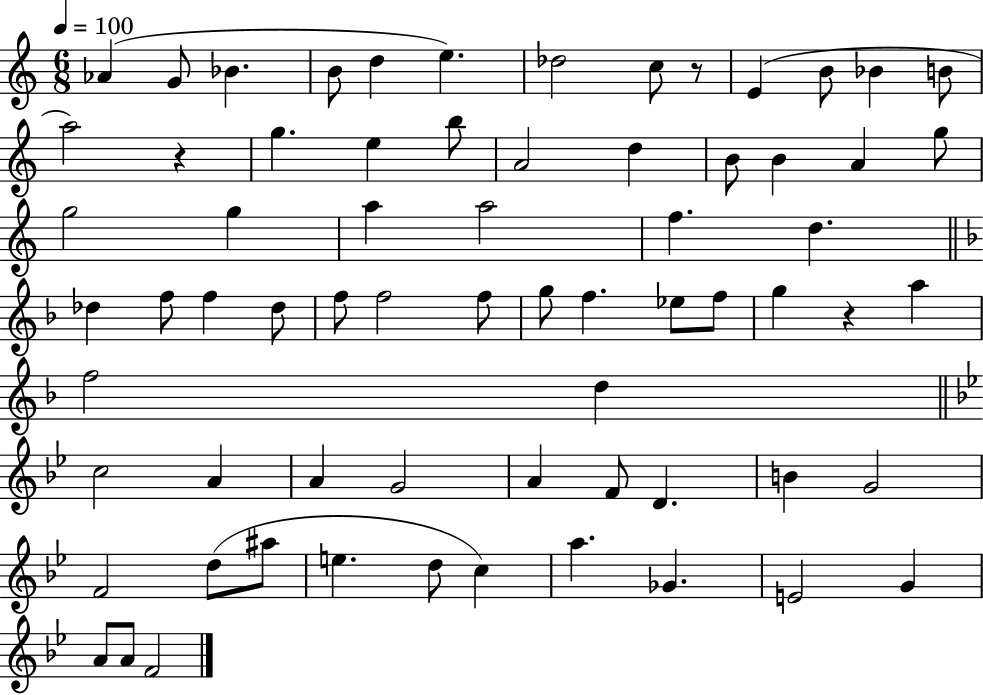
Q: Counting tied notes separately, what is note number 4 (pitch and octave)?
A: B4